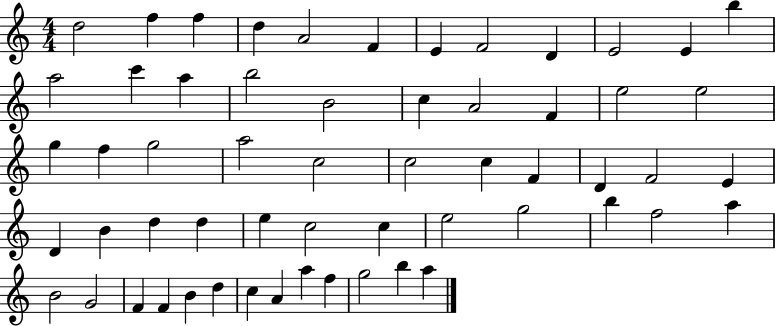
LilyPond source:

{
  \clef treble
  \numericTimeSignature
  \time 4/4
  \key c \major
  d''2 f''4 f''4 | d''4 a'2 f'4 | e'4 f'2 d'4 | e'2 e'4 b''4 | \break a''2 c'''4 a''4 | b''2 b'2 | c''4 a'2 f'4 | e''2 e''2 | \break g''4 f''4 g''2 | a''2 c''2 | c''2 c''4 f'4 | d'4 f'2 e'4 | \break d'4 b'4 d''4 d''4 | e''4 c''2 c''4 | e''2 g''2 | b''4 f''2 a''4 | \break b'2 g'2 | f'4 f'4 b'4 d''4 | c''4 a'4 a''4 f''4 | g''2 b''4 a''4 | \break \bar "|."
}